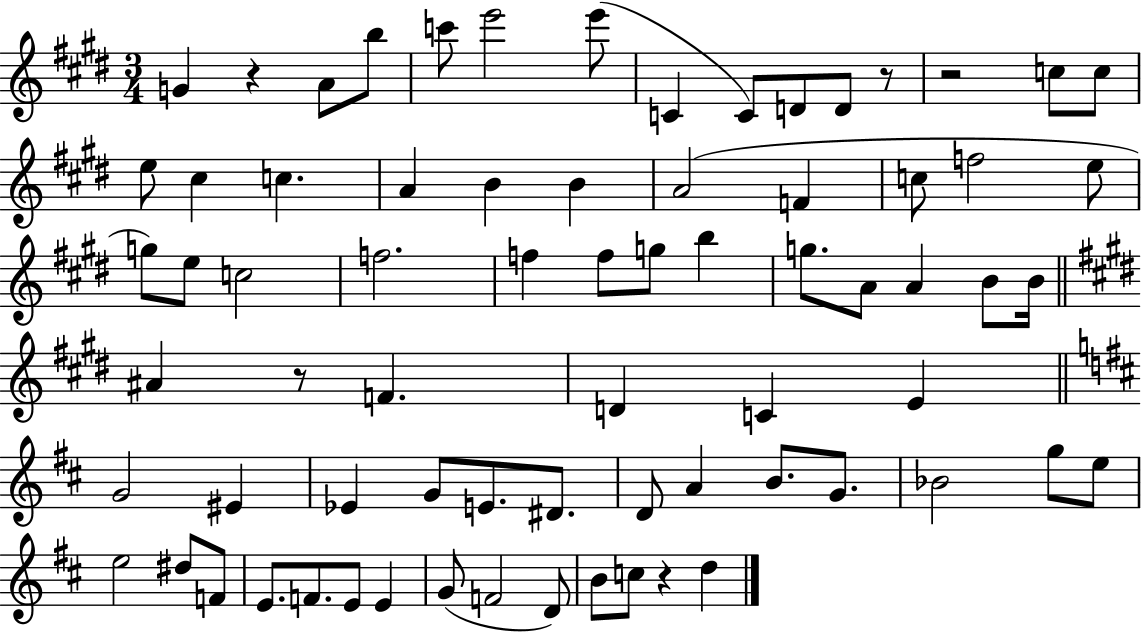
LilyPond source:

{
  \clef treble
  \numericTimeSignature
  \time 3/4
  \key e \major
  g'4 r4 a'8 b''8 | c'''8 e'''2 e'''8( | c'4 c'8) d'8 d'8 r8 | r2 c''8 c''8 | \break e''8 cis''4 c''4. | a'4 b'4 b'4 | a'2( f'4 | c''8 f''2 e''8 | \break g''8) e''8 c''2 | f''2. | f''4 f''8 g''8 b''4 | g''8. a'8 a'4 b'8 b'16 | \break \bar "||" \break \key e \major ais'4 r8 f'4. | d'4 c'4 e'4 | \bar "||" \break \key d \major g'2 eis'4 | ees'4 g'8 e'8. dis'8. | d'8 a'4 b'8. g'8. | bes'2 g''8 e''8 | \break e''2 dis''8 f'8 | e'8. f'8. e'8 e'4 | g'8( f'2 d'8) | b'8 c''8 r4 d''4 | \break \bar "|."
}